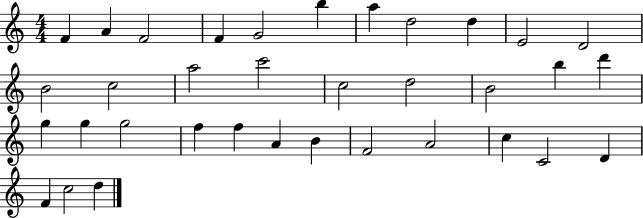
F4/q A4/q F4/h F4/q G4/h B5/q A5/q D5/h D5/q E4/h D4/h B4/h C5/h A5/h C6/h C5/h D5/h B4/h B5/q D6/q G5/q G5/q G5/h F5/q F5/q A4/q B4/q F4/h A4/h C5/q C4/h D4/q F4/q C5/h D5/q